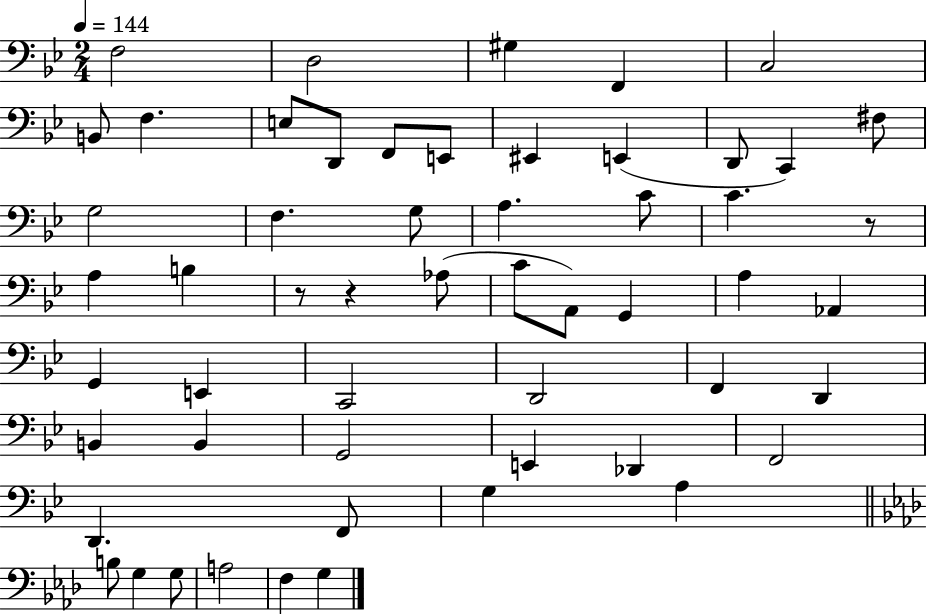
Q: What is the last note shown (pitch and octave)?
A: G3